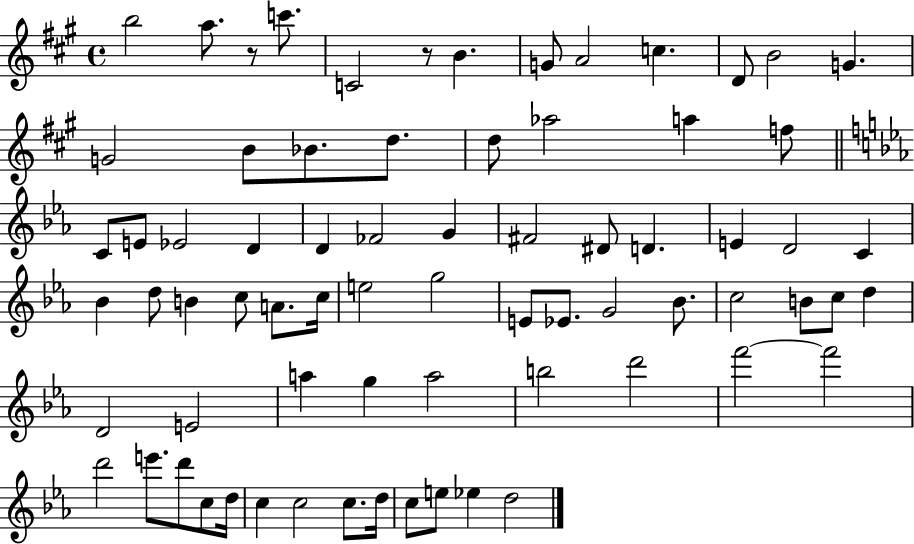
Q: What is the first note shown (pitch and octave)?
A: B5